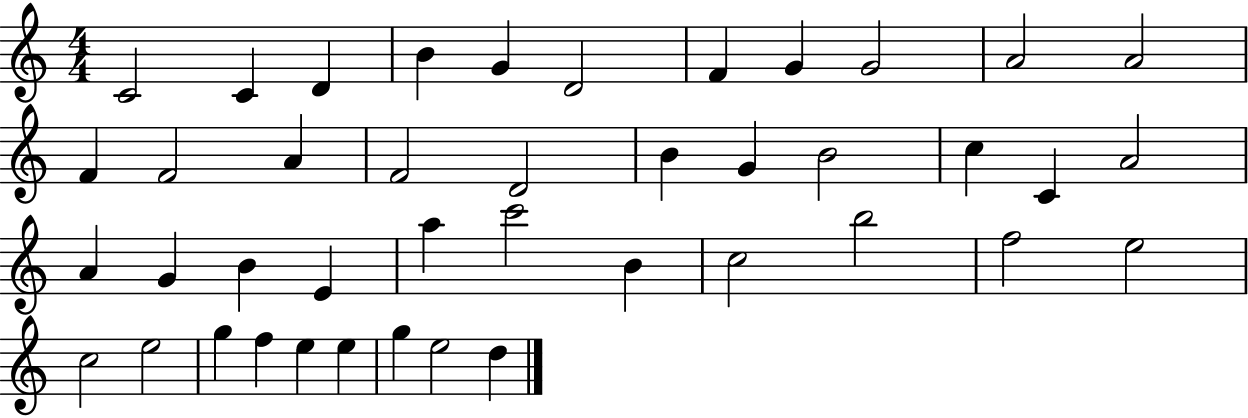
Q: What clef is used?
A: treble